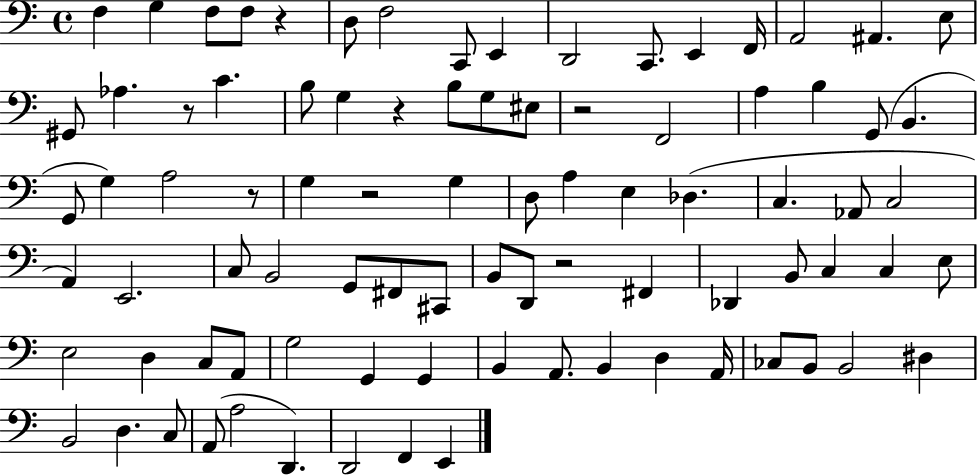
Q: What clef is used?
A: bass